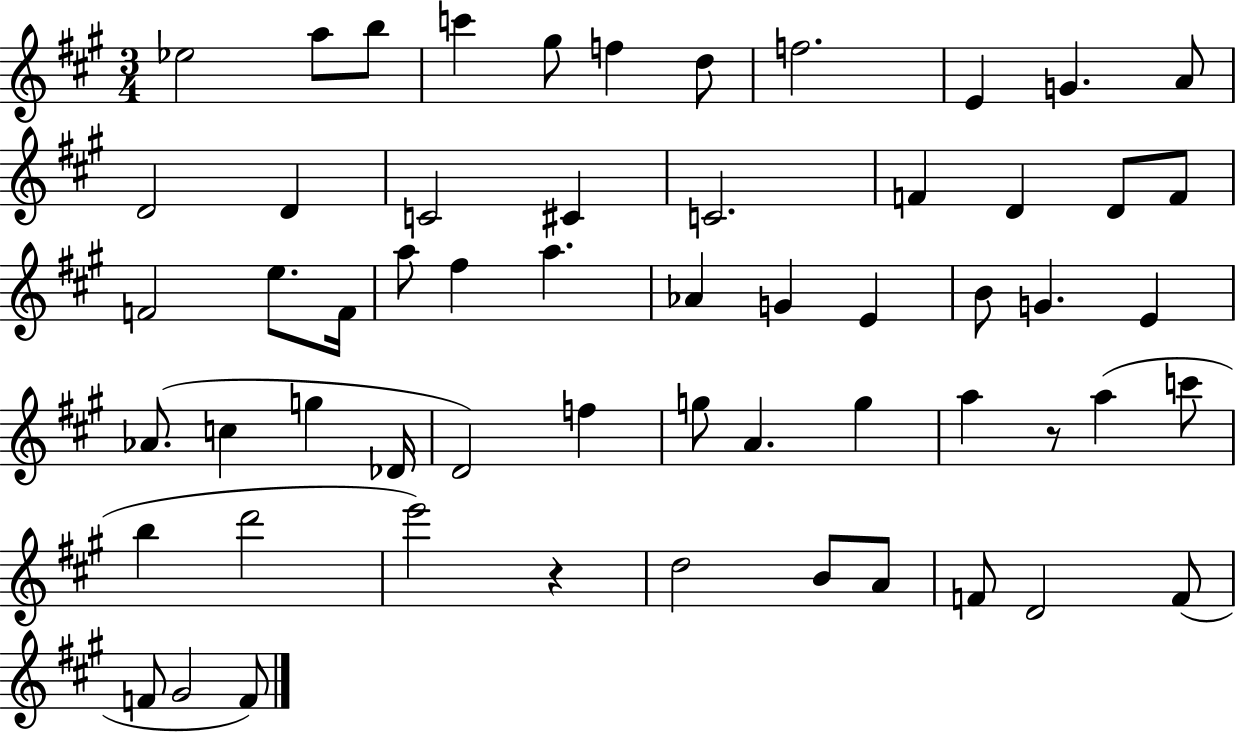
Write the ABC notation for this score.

X:1
T:
M:3/4
L:1/8
K:A
_e4 a b | =c'2 g =f2 d | =f6 | E2 =G3 A |
D4 D2 | =C4 ^C2 | =C6 | =F2 D2 D =F |
=F4 e3/2 =F/2 | a f2 a3 | _A2 =G2 E2 | B =G3 E2 |
(_A3/2 =c2 =g2 _D/2 | D4) =f2 | =g A3 =g2 | a2 z (a2 =c' |
b2 d'4 | e'4) z2 | d4 B A | =F D4 (=F |
=F G4 =F) |]